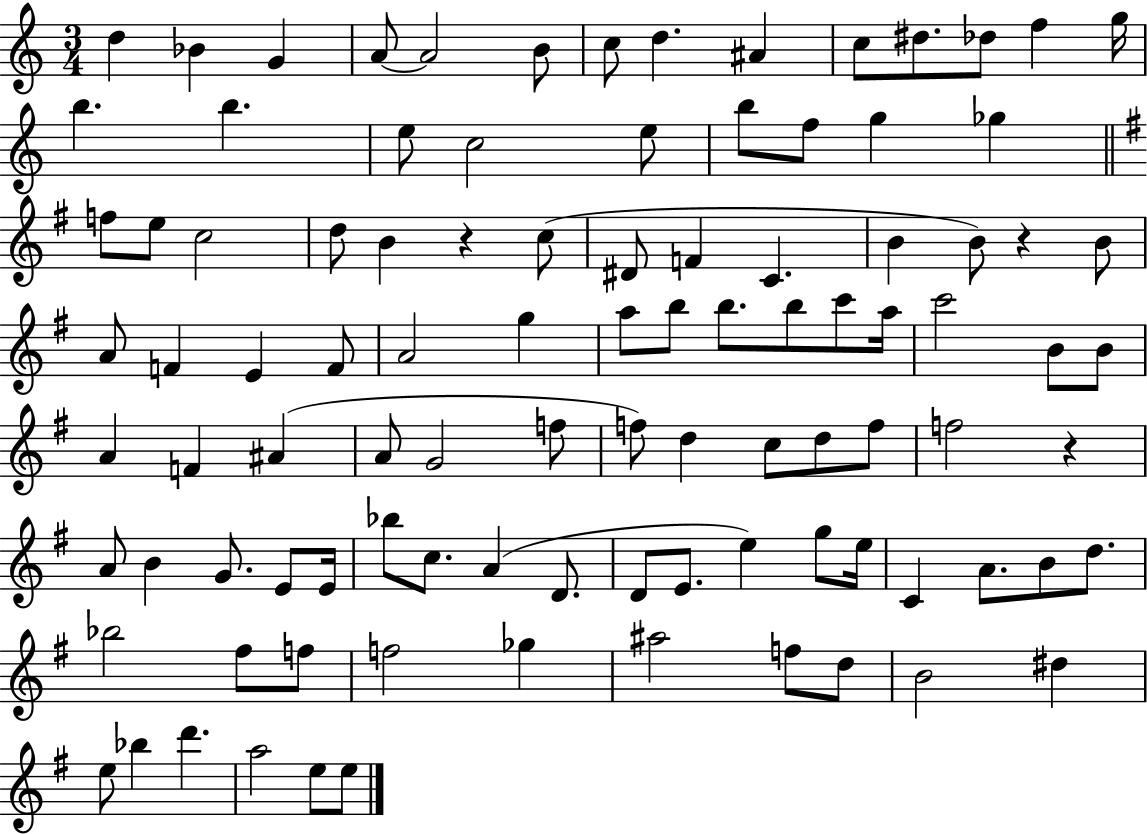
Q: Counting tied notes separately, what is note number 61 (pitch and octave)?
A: F5